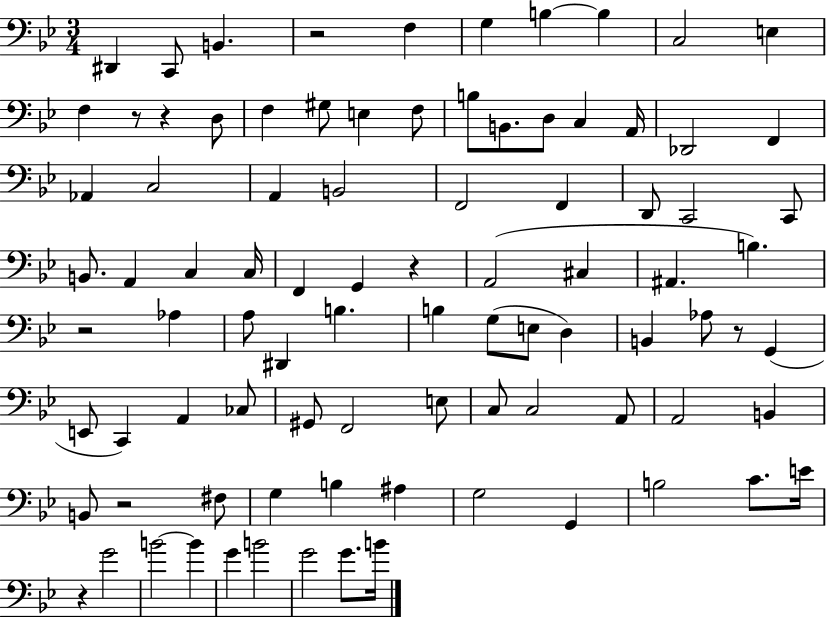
X:1
T:
M:3/4
L:1/8
K:Bb clef=bass
^D,,2 C,, =B,,3 | z4 F,2 | G,2 =B,2- =B,2 | C,4 =E,2 |
F,2 z z2 D, | F,2 ^G, =E,2 F, | =B, =B,,3/2 D, C,2 A,,/2 | _D,,4 F,,2 |
_A,,2 C,4 | A,,2 =B,,4 | F,,4 F,,2 | D,, C,,4 C,, |
=B,,3/2 A,,2 C,2 C,/2 | F,,2 G,,2 z2 | (A,,4 ^C,2 | ^A,,3 =B,3) |
z4 _A,2 | A, ^D,,2 =B,3 | =B,2 (G, =E, D,2) | =B,,2 _A, z (G,,2 |
=E,, C,,2) A,,2 _C, | ^G,, F,,4 =E, | C, C,4 A,, | A,,4 =B,,2 |
=B,, z4 ^F, | G,2 =B,2 ^A,2 | G,4 G,,2 | =B,4 C3/2 =E/2 |
z2 G4 | =B4- =B2 | G2 =B4 | G4 G3/2 =B/2 |]